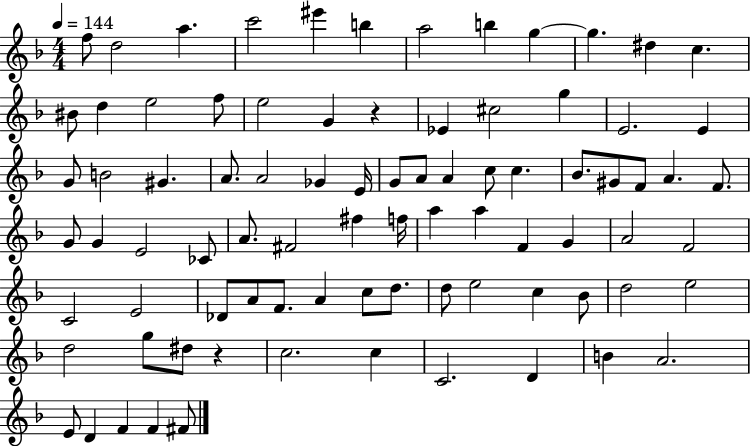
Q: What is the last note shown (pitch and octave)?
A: F#4